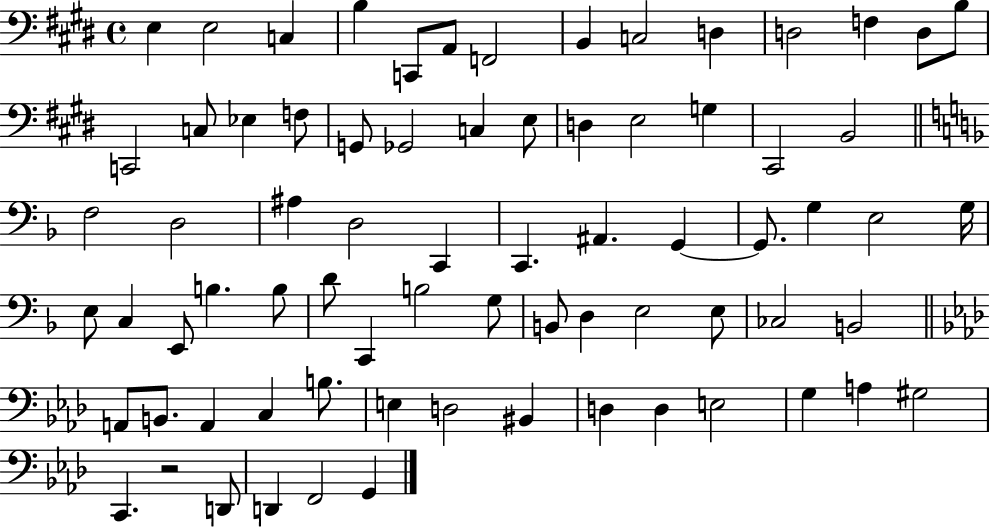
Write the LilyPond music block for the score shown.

{
  \clef bass
  \time 4/4
  \defaultTimeSignature
  \key e \major
  e4 e2 c4 | b4 c,8 a,8 f,2 | b,4 c2 d4 | d2 f4 d8 b8 | \break c,2 c8 ees4 f8 | g,8 ges,2 c4 e8 | d4 e2 g4 | cis,2 b,2 | \break \bar "||" \break \key d \minor f2 d2 | ais4 d2 c,4 | c,4. ais,4. g,4~ | g,8. g4 e2 g16 | \break e8 c4 e,8 b4. b8 | d'8 c,4 b2 g8 | b,8 d4 e2 e8 | ces2 b,2 | \break \bar "||" \break \key aes \major a,8 b,8. a,4 c4 b8. | e4 d2 bis,4 | d4 d4 e2 | g4 a4 gis2 | \break c,4. r2 d,8 | d,4 f,2 g,4 | \bar "|."
}